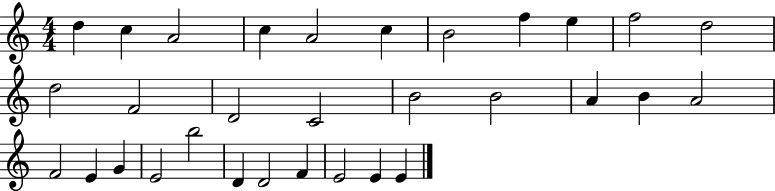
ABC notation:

X:1
T:
M:4/4
L:1/8
K:C
d2 c2 A4 | c2 A4 c2 | B4 f2 e2 | f4 d4 |
d4 F4 | D4 C4 | B4 B4 | A2 B2 A4 |
F4 E2 G2 | E4 b4 | D2 D4 F2 | E4 E2 E2 |]